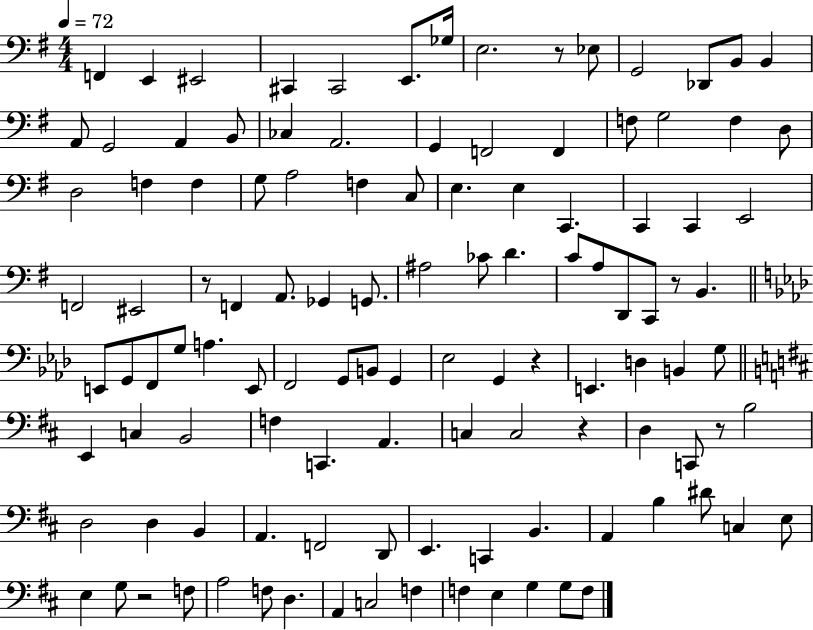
X:1
T:
M:4/4
L:1/8
Q:1/4=72
K:G clef=bass
=F,,2 E,,2 ^E,,4 | ^C,,2 ^C,,4 E,,3/2 _G,/2 | E,6 z _E, | G,,4 _D,, B,, B,,2 |
A,, G,,4 A,,2 B,, | _C,2 A,,6 | G,,2 =F,,4 =F,,2 | =F, G,4 =F,2 D, |
D,4 =F,2 =F,2 | G, A,4 =F,2 C, | E,3 E,2 C,,3 | C,,2 C,,2 E,,4 |
=F,,4 ^E,,4 | z =F,,2 A,,3/2 _G,,2 =G,,3/2 | ^A,4 _C D3 | C A, D,, C,, z B,,3 ||
K:Ab clef=bass
=E,, G,, F,, G, =A,3 =E,, | F,,4 G,, =B,, G,,2 | E,4 G,,2 z2 | =E,,3 =D,2 =B,,2 G, ||
K:Bm clef=bass
E,,2 =C,2 B,,4 | =F,2 =C,,3 A,,3 | =C,2 =C,4 z2 | D,2 =C,, z B,4 |
D,4 D,2 B,,2 | A,,3 =F,,4 D,, | E,,3 =C,,2 B,,3 | A,,2 B,2 ^D =C,2 E, |
E,2 G, z4 =F, | A,4 =F, D,3 | A,,2 =C,4 =F,2 | =F,2 E,2 G,2 G, =F, |]